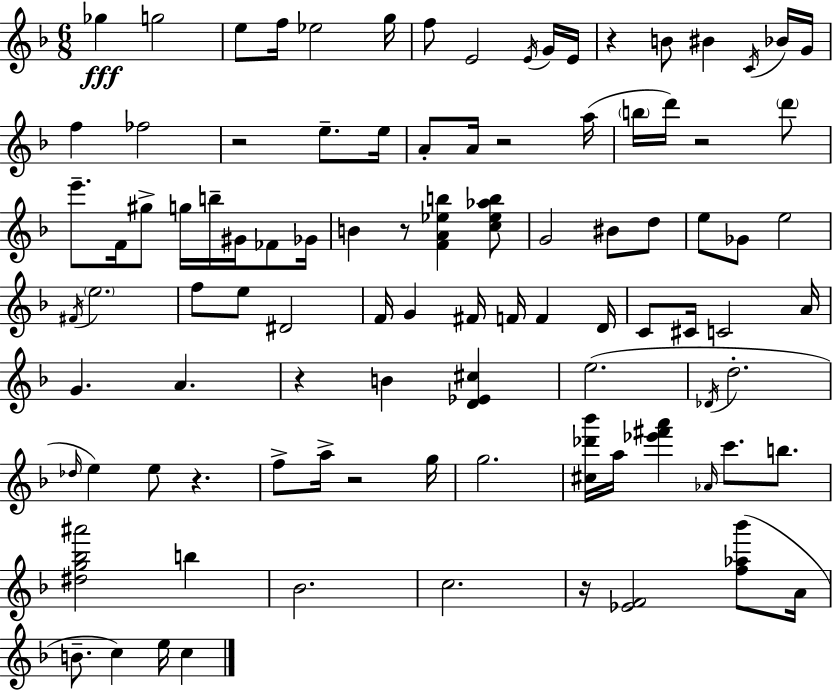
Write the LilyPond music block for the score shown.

{
  \clef treble
  \numericTimeSignature
  \time 6/8
  \key f \major
  ges''4\fff g''2 | e''8 f''16 ees''2 g''16 | f''8 e'2 \acciaccatura { e'16 } g'16 e'16 | r4 b'8 bis'4 \acciaccatura { c'16 } bes'16 g'16 | \break f''4 fes''2 | r2 e''8.-- e''16 | a'8-. a'16 r2 a''16( | \parenthesize b''16 d'''16) r2 \parenthesize d'''8 | \break e'''8.-- f'16 gis''8-> g''16 b''16-- gis'16 fes'8 ges'16 | b'4 r8 <f' a' ees'' b''>4 <c'' ees'' aes'' b''>8 | g'2 bis'8 d''8 | e''8 ges'8 e''2 | \break \acciaccatura { fis'16 } \parenthesize e''2. | f''8 e''8 dis'2 | f'16 g'4 fis'16 f'16 f'4 d'16 | c'8 cis'16 c'2 a'16 | \break g'4. a'4. | r4 b'4 <d' ees' cis''>4 | e''2.( | \acciaccatura { des'16 } d''2.-. | \break \grace { des''16 } e''4) e''8 r4. | f''8-> a''16-> r2 g''16 | g''2. | <cis'' des''' bes'''>16 a''16 <ees''' fis''' a'''>4 \grace { aes'16 } c'''8. b''8. | \break <dis'' g'' bes'' ais'''>2 b''4 | bes'2. | c''2. | r16 <ees' f'>2 <f'' aes'' bes'''>8( a'16 | \break b'8.-- c''4) e''16 c''4 | \bar "|."
}